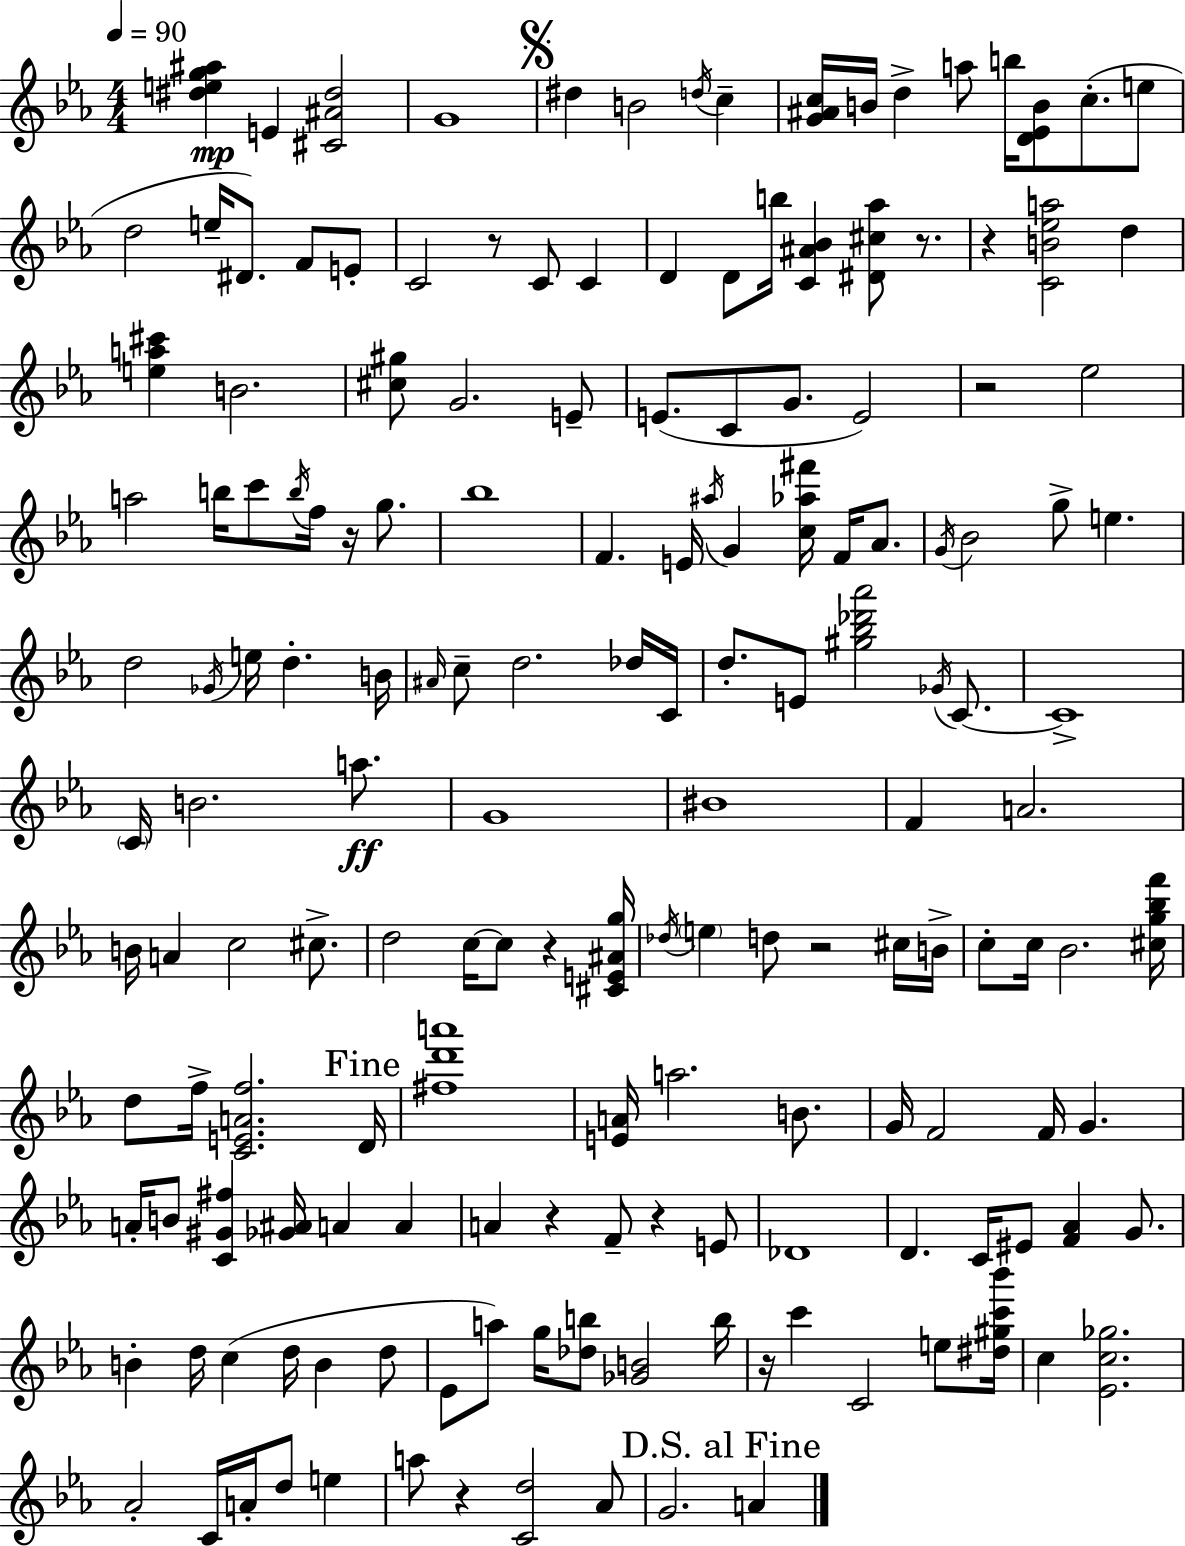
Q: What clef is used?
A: treble